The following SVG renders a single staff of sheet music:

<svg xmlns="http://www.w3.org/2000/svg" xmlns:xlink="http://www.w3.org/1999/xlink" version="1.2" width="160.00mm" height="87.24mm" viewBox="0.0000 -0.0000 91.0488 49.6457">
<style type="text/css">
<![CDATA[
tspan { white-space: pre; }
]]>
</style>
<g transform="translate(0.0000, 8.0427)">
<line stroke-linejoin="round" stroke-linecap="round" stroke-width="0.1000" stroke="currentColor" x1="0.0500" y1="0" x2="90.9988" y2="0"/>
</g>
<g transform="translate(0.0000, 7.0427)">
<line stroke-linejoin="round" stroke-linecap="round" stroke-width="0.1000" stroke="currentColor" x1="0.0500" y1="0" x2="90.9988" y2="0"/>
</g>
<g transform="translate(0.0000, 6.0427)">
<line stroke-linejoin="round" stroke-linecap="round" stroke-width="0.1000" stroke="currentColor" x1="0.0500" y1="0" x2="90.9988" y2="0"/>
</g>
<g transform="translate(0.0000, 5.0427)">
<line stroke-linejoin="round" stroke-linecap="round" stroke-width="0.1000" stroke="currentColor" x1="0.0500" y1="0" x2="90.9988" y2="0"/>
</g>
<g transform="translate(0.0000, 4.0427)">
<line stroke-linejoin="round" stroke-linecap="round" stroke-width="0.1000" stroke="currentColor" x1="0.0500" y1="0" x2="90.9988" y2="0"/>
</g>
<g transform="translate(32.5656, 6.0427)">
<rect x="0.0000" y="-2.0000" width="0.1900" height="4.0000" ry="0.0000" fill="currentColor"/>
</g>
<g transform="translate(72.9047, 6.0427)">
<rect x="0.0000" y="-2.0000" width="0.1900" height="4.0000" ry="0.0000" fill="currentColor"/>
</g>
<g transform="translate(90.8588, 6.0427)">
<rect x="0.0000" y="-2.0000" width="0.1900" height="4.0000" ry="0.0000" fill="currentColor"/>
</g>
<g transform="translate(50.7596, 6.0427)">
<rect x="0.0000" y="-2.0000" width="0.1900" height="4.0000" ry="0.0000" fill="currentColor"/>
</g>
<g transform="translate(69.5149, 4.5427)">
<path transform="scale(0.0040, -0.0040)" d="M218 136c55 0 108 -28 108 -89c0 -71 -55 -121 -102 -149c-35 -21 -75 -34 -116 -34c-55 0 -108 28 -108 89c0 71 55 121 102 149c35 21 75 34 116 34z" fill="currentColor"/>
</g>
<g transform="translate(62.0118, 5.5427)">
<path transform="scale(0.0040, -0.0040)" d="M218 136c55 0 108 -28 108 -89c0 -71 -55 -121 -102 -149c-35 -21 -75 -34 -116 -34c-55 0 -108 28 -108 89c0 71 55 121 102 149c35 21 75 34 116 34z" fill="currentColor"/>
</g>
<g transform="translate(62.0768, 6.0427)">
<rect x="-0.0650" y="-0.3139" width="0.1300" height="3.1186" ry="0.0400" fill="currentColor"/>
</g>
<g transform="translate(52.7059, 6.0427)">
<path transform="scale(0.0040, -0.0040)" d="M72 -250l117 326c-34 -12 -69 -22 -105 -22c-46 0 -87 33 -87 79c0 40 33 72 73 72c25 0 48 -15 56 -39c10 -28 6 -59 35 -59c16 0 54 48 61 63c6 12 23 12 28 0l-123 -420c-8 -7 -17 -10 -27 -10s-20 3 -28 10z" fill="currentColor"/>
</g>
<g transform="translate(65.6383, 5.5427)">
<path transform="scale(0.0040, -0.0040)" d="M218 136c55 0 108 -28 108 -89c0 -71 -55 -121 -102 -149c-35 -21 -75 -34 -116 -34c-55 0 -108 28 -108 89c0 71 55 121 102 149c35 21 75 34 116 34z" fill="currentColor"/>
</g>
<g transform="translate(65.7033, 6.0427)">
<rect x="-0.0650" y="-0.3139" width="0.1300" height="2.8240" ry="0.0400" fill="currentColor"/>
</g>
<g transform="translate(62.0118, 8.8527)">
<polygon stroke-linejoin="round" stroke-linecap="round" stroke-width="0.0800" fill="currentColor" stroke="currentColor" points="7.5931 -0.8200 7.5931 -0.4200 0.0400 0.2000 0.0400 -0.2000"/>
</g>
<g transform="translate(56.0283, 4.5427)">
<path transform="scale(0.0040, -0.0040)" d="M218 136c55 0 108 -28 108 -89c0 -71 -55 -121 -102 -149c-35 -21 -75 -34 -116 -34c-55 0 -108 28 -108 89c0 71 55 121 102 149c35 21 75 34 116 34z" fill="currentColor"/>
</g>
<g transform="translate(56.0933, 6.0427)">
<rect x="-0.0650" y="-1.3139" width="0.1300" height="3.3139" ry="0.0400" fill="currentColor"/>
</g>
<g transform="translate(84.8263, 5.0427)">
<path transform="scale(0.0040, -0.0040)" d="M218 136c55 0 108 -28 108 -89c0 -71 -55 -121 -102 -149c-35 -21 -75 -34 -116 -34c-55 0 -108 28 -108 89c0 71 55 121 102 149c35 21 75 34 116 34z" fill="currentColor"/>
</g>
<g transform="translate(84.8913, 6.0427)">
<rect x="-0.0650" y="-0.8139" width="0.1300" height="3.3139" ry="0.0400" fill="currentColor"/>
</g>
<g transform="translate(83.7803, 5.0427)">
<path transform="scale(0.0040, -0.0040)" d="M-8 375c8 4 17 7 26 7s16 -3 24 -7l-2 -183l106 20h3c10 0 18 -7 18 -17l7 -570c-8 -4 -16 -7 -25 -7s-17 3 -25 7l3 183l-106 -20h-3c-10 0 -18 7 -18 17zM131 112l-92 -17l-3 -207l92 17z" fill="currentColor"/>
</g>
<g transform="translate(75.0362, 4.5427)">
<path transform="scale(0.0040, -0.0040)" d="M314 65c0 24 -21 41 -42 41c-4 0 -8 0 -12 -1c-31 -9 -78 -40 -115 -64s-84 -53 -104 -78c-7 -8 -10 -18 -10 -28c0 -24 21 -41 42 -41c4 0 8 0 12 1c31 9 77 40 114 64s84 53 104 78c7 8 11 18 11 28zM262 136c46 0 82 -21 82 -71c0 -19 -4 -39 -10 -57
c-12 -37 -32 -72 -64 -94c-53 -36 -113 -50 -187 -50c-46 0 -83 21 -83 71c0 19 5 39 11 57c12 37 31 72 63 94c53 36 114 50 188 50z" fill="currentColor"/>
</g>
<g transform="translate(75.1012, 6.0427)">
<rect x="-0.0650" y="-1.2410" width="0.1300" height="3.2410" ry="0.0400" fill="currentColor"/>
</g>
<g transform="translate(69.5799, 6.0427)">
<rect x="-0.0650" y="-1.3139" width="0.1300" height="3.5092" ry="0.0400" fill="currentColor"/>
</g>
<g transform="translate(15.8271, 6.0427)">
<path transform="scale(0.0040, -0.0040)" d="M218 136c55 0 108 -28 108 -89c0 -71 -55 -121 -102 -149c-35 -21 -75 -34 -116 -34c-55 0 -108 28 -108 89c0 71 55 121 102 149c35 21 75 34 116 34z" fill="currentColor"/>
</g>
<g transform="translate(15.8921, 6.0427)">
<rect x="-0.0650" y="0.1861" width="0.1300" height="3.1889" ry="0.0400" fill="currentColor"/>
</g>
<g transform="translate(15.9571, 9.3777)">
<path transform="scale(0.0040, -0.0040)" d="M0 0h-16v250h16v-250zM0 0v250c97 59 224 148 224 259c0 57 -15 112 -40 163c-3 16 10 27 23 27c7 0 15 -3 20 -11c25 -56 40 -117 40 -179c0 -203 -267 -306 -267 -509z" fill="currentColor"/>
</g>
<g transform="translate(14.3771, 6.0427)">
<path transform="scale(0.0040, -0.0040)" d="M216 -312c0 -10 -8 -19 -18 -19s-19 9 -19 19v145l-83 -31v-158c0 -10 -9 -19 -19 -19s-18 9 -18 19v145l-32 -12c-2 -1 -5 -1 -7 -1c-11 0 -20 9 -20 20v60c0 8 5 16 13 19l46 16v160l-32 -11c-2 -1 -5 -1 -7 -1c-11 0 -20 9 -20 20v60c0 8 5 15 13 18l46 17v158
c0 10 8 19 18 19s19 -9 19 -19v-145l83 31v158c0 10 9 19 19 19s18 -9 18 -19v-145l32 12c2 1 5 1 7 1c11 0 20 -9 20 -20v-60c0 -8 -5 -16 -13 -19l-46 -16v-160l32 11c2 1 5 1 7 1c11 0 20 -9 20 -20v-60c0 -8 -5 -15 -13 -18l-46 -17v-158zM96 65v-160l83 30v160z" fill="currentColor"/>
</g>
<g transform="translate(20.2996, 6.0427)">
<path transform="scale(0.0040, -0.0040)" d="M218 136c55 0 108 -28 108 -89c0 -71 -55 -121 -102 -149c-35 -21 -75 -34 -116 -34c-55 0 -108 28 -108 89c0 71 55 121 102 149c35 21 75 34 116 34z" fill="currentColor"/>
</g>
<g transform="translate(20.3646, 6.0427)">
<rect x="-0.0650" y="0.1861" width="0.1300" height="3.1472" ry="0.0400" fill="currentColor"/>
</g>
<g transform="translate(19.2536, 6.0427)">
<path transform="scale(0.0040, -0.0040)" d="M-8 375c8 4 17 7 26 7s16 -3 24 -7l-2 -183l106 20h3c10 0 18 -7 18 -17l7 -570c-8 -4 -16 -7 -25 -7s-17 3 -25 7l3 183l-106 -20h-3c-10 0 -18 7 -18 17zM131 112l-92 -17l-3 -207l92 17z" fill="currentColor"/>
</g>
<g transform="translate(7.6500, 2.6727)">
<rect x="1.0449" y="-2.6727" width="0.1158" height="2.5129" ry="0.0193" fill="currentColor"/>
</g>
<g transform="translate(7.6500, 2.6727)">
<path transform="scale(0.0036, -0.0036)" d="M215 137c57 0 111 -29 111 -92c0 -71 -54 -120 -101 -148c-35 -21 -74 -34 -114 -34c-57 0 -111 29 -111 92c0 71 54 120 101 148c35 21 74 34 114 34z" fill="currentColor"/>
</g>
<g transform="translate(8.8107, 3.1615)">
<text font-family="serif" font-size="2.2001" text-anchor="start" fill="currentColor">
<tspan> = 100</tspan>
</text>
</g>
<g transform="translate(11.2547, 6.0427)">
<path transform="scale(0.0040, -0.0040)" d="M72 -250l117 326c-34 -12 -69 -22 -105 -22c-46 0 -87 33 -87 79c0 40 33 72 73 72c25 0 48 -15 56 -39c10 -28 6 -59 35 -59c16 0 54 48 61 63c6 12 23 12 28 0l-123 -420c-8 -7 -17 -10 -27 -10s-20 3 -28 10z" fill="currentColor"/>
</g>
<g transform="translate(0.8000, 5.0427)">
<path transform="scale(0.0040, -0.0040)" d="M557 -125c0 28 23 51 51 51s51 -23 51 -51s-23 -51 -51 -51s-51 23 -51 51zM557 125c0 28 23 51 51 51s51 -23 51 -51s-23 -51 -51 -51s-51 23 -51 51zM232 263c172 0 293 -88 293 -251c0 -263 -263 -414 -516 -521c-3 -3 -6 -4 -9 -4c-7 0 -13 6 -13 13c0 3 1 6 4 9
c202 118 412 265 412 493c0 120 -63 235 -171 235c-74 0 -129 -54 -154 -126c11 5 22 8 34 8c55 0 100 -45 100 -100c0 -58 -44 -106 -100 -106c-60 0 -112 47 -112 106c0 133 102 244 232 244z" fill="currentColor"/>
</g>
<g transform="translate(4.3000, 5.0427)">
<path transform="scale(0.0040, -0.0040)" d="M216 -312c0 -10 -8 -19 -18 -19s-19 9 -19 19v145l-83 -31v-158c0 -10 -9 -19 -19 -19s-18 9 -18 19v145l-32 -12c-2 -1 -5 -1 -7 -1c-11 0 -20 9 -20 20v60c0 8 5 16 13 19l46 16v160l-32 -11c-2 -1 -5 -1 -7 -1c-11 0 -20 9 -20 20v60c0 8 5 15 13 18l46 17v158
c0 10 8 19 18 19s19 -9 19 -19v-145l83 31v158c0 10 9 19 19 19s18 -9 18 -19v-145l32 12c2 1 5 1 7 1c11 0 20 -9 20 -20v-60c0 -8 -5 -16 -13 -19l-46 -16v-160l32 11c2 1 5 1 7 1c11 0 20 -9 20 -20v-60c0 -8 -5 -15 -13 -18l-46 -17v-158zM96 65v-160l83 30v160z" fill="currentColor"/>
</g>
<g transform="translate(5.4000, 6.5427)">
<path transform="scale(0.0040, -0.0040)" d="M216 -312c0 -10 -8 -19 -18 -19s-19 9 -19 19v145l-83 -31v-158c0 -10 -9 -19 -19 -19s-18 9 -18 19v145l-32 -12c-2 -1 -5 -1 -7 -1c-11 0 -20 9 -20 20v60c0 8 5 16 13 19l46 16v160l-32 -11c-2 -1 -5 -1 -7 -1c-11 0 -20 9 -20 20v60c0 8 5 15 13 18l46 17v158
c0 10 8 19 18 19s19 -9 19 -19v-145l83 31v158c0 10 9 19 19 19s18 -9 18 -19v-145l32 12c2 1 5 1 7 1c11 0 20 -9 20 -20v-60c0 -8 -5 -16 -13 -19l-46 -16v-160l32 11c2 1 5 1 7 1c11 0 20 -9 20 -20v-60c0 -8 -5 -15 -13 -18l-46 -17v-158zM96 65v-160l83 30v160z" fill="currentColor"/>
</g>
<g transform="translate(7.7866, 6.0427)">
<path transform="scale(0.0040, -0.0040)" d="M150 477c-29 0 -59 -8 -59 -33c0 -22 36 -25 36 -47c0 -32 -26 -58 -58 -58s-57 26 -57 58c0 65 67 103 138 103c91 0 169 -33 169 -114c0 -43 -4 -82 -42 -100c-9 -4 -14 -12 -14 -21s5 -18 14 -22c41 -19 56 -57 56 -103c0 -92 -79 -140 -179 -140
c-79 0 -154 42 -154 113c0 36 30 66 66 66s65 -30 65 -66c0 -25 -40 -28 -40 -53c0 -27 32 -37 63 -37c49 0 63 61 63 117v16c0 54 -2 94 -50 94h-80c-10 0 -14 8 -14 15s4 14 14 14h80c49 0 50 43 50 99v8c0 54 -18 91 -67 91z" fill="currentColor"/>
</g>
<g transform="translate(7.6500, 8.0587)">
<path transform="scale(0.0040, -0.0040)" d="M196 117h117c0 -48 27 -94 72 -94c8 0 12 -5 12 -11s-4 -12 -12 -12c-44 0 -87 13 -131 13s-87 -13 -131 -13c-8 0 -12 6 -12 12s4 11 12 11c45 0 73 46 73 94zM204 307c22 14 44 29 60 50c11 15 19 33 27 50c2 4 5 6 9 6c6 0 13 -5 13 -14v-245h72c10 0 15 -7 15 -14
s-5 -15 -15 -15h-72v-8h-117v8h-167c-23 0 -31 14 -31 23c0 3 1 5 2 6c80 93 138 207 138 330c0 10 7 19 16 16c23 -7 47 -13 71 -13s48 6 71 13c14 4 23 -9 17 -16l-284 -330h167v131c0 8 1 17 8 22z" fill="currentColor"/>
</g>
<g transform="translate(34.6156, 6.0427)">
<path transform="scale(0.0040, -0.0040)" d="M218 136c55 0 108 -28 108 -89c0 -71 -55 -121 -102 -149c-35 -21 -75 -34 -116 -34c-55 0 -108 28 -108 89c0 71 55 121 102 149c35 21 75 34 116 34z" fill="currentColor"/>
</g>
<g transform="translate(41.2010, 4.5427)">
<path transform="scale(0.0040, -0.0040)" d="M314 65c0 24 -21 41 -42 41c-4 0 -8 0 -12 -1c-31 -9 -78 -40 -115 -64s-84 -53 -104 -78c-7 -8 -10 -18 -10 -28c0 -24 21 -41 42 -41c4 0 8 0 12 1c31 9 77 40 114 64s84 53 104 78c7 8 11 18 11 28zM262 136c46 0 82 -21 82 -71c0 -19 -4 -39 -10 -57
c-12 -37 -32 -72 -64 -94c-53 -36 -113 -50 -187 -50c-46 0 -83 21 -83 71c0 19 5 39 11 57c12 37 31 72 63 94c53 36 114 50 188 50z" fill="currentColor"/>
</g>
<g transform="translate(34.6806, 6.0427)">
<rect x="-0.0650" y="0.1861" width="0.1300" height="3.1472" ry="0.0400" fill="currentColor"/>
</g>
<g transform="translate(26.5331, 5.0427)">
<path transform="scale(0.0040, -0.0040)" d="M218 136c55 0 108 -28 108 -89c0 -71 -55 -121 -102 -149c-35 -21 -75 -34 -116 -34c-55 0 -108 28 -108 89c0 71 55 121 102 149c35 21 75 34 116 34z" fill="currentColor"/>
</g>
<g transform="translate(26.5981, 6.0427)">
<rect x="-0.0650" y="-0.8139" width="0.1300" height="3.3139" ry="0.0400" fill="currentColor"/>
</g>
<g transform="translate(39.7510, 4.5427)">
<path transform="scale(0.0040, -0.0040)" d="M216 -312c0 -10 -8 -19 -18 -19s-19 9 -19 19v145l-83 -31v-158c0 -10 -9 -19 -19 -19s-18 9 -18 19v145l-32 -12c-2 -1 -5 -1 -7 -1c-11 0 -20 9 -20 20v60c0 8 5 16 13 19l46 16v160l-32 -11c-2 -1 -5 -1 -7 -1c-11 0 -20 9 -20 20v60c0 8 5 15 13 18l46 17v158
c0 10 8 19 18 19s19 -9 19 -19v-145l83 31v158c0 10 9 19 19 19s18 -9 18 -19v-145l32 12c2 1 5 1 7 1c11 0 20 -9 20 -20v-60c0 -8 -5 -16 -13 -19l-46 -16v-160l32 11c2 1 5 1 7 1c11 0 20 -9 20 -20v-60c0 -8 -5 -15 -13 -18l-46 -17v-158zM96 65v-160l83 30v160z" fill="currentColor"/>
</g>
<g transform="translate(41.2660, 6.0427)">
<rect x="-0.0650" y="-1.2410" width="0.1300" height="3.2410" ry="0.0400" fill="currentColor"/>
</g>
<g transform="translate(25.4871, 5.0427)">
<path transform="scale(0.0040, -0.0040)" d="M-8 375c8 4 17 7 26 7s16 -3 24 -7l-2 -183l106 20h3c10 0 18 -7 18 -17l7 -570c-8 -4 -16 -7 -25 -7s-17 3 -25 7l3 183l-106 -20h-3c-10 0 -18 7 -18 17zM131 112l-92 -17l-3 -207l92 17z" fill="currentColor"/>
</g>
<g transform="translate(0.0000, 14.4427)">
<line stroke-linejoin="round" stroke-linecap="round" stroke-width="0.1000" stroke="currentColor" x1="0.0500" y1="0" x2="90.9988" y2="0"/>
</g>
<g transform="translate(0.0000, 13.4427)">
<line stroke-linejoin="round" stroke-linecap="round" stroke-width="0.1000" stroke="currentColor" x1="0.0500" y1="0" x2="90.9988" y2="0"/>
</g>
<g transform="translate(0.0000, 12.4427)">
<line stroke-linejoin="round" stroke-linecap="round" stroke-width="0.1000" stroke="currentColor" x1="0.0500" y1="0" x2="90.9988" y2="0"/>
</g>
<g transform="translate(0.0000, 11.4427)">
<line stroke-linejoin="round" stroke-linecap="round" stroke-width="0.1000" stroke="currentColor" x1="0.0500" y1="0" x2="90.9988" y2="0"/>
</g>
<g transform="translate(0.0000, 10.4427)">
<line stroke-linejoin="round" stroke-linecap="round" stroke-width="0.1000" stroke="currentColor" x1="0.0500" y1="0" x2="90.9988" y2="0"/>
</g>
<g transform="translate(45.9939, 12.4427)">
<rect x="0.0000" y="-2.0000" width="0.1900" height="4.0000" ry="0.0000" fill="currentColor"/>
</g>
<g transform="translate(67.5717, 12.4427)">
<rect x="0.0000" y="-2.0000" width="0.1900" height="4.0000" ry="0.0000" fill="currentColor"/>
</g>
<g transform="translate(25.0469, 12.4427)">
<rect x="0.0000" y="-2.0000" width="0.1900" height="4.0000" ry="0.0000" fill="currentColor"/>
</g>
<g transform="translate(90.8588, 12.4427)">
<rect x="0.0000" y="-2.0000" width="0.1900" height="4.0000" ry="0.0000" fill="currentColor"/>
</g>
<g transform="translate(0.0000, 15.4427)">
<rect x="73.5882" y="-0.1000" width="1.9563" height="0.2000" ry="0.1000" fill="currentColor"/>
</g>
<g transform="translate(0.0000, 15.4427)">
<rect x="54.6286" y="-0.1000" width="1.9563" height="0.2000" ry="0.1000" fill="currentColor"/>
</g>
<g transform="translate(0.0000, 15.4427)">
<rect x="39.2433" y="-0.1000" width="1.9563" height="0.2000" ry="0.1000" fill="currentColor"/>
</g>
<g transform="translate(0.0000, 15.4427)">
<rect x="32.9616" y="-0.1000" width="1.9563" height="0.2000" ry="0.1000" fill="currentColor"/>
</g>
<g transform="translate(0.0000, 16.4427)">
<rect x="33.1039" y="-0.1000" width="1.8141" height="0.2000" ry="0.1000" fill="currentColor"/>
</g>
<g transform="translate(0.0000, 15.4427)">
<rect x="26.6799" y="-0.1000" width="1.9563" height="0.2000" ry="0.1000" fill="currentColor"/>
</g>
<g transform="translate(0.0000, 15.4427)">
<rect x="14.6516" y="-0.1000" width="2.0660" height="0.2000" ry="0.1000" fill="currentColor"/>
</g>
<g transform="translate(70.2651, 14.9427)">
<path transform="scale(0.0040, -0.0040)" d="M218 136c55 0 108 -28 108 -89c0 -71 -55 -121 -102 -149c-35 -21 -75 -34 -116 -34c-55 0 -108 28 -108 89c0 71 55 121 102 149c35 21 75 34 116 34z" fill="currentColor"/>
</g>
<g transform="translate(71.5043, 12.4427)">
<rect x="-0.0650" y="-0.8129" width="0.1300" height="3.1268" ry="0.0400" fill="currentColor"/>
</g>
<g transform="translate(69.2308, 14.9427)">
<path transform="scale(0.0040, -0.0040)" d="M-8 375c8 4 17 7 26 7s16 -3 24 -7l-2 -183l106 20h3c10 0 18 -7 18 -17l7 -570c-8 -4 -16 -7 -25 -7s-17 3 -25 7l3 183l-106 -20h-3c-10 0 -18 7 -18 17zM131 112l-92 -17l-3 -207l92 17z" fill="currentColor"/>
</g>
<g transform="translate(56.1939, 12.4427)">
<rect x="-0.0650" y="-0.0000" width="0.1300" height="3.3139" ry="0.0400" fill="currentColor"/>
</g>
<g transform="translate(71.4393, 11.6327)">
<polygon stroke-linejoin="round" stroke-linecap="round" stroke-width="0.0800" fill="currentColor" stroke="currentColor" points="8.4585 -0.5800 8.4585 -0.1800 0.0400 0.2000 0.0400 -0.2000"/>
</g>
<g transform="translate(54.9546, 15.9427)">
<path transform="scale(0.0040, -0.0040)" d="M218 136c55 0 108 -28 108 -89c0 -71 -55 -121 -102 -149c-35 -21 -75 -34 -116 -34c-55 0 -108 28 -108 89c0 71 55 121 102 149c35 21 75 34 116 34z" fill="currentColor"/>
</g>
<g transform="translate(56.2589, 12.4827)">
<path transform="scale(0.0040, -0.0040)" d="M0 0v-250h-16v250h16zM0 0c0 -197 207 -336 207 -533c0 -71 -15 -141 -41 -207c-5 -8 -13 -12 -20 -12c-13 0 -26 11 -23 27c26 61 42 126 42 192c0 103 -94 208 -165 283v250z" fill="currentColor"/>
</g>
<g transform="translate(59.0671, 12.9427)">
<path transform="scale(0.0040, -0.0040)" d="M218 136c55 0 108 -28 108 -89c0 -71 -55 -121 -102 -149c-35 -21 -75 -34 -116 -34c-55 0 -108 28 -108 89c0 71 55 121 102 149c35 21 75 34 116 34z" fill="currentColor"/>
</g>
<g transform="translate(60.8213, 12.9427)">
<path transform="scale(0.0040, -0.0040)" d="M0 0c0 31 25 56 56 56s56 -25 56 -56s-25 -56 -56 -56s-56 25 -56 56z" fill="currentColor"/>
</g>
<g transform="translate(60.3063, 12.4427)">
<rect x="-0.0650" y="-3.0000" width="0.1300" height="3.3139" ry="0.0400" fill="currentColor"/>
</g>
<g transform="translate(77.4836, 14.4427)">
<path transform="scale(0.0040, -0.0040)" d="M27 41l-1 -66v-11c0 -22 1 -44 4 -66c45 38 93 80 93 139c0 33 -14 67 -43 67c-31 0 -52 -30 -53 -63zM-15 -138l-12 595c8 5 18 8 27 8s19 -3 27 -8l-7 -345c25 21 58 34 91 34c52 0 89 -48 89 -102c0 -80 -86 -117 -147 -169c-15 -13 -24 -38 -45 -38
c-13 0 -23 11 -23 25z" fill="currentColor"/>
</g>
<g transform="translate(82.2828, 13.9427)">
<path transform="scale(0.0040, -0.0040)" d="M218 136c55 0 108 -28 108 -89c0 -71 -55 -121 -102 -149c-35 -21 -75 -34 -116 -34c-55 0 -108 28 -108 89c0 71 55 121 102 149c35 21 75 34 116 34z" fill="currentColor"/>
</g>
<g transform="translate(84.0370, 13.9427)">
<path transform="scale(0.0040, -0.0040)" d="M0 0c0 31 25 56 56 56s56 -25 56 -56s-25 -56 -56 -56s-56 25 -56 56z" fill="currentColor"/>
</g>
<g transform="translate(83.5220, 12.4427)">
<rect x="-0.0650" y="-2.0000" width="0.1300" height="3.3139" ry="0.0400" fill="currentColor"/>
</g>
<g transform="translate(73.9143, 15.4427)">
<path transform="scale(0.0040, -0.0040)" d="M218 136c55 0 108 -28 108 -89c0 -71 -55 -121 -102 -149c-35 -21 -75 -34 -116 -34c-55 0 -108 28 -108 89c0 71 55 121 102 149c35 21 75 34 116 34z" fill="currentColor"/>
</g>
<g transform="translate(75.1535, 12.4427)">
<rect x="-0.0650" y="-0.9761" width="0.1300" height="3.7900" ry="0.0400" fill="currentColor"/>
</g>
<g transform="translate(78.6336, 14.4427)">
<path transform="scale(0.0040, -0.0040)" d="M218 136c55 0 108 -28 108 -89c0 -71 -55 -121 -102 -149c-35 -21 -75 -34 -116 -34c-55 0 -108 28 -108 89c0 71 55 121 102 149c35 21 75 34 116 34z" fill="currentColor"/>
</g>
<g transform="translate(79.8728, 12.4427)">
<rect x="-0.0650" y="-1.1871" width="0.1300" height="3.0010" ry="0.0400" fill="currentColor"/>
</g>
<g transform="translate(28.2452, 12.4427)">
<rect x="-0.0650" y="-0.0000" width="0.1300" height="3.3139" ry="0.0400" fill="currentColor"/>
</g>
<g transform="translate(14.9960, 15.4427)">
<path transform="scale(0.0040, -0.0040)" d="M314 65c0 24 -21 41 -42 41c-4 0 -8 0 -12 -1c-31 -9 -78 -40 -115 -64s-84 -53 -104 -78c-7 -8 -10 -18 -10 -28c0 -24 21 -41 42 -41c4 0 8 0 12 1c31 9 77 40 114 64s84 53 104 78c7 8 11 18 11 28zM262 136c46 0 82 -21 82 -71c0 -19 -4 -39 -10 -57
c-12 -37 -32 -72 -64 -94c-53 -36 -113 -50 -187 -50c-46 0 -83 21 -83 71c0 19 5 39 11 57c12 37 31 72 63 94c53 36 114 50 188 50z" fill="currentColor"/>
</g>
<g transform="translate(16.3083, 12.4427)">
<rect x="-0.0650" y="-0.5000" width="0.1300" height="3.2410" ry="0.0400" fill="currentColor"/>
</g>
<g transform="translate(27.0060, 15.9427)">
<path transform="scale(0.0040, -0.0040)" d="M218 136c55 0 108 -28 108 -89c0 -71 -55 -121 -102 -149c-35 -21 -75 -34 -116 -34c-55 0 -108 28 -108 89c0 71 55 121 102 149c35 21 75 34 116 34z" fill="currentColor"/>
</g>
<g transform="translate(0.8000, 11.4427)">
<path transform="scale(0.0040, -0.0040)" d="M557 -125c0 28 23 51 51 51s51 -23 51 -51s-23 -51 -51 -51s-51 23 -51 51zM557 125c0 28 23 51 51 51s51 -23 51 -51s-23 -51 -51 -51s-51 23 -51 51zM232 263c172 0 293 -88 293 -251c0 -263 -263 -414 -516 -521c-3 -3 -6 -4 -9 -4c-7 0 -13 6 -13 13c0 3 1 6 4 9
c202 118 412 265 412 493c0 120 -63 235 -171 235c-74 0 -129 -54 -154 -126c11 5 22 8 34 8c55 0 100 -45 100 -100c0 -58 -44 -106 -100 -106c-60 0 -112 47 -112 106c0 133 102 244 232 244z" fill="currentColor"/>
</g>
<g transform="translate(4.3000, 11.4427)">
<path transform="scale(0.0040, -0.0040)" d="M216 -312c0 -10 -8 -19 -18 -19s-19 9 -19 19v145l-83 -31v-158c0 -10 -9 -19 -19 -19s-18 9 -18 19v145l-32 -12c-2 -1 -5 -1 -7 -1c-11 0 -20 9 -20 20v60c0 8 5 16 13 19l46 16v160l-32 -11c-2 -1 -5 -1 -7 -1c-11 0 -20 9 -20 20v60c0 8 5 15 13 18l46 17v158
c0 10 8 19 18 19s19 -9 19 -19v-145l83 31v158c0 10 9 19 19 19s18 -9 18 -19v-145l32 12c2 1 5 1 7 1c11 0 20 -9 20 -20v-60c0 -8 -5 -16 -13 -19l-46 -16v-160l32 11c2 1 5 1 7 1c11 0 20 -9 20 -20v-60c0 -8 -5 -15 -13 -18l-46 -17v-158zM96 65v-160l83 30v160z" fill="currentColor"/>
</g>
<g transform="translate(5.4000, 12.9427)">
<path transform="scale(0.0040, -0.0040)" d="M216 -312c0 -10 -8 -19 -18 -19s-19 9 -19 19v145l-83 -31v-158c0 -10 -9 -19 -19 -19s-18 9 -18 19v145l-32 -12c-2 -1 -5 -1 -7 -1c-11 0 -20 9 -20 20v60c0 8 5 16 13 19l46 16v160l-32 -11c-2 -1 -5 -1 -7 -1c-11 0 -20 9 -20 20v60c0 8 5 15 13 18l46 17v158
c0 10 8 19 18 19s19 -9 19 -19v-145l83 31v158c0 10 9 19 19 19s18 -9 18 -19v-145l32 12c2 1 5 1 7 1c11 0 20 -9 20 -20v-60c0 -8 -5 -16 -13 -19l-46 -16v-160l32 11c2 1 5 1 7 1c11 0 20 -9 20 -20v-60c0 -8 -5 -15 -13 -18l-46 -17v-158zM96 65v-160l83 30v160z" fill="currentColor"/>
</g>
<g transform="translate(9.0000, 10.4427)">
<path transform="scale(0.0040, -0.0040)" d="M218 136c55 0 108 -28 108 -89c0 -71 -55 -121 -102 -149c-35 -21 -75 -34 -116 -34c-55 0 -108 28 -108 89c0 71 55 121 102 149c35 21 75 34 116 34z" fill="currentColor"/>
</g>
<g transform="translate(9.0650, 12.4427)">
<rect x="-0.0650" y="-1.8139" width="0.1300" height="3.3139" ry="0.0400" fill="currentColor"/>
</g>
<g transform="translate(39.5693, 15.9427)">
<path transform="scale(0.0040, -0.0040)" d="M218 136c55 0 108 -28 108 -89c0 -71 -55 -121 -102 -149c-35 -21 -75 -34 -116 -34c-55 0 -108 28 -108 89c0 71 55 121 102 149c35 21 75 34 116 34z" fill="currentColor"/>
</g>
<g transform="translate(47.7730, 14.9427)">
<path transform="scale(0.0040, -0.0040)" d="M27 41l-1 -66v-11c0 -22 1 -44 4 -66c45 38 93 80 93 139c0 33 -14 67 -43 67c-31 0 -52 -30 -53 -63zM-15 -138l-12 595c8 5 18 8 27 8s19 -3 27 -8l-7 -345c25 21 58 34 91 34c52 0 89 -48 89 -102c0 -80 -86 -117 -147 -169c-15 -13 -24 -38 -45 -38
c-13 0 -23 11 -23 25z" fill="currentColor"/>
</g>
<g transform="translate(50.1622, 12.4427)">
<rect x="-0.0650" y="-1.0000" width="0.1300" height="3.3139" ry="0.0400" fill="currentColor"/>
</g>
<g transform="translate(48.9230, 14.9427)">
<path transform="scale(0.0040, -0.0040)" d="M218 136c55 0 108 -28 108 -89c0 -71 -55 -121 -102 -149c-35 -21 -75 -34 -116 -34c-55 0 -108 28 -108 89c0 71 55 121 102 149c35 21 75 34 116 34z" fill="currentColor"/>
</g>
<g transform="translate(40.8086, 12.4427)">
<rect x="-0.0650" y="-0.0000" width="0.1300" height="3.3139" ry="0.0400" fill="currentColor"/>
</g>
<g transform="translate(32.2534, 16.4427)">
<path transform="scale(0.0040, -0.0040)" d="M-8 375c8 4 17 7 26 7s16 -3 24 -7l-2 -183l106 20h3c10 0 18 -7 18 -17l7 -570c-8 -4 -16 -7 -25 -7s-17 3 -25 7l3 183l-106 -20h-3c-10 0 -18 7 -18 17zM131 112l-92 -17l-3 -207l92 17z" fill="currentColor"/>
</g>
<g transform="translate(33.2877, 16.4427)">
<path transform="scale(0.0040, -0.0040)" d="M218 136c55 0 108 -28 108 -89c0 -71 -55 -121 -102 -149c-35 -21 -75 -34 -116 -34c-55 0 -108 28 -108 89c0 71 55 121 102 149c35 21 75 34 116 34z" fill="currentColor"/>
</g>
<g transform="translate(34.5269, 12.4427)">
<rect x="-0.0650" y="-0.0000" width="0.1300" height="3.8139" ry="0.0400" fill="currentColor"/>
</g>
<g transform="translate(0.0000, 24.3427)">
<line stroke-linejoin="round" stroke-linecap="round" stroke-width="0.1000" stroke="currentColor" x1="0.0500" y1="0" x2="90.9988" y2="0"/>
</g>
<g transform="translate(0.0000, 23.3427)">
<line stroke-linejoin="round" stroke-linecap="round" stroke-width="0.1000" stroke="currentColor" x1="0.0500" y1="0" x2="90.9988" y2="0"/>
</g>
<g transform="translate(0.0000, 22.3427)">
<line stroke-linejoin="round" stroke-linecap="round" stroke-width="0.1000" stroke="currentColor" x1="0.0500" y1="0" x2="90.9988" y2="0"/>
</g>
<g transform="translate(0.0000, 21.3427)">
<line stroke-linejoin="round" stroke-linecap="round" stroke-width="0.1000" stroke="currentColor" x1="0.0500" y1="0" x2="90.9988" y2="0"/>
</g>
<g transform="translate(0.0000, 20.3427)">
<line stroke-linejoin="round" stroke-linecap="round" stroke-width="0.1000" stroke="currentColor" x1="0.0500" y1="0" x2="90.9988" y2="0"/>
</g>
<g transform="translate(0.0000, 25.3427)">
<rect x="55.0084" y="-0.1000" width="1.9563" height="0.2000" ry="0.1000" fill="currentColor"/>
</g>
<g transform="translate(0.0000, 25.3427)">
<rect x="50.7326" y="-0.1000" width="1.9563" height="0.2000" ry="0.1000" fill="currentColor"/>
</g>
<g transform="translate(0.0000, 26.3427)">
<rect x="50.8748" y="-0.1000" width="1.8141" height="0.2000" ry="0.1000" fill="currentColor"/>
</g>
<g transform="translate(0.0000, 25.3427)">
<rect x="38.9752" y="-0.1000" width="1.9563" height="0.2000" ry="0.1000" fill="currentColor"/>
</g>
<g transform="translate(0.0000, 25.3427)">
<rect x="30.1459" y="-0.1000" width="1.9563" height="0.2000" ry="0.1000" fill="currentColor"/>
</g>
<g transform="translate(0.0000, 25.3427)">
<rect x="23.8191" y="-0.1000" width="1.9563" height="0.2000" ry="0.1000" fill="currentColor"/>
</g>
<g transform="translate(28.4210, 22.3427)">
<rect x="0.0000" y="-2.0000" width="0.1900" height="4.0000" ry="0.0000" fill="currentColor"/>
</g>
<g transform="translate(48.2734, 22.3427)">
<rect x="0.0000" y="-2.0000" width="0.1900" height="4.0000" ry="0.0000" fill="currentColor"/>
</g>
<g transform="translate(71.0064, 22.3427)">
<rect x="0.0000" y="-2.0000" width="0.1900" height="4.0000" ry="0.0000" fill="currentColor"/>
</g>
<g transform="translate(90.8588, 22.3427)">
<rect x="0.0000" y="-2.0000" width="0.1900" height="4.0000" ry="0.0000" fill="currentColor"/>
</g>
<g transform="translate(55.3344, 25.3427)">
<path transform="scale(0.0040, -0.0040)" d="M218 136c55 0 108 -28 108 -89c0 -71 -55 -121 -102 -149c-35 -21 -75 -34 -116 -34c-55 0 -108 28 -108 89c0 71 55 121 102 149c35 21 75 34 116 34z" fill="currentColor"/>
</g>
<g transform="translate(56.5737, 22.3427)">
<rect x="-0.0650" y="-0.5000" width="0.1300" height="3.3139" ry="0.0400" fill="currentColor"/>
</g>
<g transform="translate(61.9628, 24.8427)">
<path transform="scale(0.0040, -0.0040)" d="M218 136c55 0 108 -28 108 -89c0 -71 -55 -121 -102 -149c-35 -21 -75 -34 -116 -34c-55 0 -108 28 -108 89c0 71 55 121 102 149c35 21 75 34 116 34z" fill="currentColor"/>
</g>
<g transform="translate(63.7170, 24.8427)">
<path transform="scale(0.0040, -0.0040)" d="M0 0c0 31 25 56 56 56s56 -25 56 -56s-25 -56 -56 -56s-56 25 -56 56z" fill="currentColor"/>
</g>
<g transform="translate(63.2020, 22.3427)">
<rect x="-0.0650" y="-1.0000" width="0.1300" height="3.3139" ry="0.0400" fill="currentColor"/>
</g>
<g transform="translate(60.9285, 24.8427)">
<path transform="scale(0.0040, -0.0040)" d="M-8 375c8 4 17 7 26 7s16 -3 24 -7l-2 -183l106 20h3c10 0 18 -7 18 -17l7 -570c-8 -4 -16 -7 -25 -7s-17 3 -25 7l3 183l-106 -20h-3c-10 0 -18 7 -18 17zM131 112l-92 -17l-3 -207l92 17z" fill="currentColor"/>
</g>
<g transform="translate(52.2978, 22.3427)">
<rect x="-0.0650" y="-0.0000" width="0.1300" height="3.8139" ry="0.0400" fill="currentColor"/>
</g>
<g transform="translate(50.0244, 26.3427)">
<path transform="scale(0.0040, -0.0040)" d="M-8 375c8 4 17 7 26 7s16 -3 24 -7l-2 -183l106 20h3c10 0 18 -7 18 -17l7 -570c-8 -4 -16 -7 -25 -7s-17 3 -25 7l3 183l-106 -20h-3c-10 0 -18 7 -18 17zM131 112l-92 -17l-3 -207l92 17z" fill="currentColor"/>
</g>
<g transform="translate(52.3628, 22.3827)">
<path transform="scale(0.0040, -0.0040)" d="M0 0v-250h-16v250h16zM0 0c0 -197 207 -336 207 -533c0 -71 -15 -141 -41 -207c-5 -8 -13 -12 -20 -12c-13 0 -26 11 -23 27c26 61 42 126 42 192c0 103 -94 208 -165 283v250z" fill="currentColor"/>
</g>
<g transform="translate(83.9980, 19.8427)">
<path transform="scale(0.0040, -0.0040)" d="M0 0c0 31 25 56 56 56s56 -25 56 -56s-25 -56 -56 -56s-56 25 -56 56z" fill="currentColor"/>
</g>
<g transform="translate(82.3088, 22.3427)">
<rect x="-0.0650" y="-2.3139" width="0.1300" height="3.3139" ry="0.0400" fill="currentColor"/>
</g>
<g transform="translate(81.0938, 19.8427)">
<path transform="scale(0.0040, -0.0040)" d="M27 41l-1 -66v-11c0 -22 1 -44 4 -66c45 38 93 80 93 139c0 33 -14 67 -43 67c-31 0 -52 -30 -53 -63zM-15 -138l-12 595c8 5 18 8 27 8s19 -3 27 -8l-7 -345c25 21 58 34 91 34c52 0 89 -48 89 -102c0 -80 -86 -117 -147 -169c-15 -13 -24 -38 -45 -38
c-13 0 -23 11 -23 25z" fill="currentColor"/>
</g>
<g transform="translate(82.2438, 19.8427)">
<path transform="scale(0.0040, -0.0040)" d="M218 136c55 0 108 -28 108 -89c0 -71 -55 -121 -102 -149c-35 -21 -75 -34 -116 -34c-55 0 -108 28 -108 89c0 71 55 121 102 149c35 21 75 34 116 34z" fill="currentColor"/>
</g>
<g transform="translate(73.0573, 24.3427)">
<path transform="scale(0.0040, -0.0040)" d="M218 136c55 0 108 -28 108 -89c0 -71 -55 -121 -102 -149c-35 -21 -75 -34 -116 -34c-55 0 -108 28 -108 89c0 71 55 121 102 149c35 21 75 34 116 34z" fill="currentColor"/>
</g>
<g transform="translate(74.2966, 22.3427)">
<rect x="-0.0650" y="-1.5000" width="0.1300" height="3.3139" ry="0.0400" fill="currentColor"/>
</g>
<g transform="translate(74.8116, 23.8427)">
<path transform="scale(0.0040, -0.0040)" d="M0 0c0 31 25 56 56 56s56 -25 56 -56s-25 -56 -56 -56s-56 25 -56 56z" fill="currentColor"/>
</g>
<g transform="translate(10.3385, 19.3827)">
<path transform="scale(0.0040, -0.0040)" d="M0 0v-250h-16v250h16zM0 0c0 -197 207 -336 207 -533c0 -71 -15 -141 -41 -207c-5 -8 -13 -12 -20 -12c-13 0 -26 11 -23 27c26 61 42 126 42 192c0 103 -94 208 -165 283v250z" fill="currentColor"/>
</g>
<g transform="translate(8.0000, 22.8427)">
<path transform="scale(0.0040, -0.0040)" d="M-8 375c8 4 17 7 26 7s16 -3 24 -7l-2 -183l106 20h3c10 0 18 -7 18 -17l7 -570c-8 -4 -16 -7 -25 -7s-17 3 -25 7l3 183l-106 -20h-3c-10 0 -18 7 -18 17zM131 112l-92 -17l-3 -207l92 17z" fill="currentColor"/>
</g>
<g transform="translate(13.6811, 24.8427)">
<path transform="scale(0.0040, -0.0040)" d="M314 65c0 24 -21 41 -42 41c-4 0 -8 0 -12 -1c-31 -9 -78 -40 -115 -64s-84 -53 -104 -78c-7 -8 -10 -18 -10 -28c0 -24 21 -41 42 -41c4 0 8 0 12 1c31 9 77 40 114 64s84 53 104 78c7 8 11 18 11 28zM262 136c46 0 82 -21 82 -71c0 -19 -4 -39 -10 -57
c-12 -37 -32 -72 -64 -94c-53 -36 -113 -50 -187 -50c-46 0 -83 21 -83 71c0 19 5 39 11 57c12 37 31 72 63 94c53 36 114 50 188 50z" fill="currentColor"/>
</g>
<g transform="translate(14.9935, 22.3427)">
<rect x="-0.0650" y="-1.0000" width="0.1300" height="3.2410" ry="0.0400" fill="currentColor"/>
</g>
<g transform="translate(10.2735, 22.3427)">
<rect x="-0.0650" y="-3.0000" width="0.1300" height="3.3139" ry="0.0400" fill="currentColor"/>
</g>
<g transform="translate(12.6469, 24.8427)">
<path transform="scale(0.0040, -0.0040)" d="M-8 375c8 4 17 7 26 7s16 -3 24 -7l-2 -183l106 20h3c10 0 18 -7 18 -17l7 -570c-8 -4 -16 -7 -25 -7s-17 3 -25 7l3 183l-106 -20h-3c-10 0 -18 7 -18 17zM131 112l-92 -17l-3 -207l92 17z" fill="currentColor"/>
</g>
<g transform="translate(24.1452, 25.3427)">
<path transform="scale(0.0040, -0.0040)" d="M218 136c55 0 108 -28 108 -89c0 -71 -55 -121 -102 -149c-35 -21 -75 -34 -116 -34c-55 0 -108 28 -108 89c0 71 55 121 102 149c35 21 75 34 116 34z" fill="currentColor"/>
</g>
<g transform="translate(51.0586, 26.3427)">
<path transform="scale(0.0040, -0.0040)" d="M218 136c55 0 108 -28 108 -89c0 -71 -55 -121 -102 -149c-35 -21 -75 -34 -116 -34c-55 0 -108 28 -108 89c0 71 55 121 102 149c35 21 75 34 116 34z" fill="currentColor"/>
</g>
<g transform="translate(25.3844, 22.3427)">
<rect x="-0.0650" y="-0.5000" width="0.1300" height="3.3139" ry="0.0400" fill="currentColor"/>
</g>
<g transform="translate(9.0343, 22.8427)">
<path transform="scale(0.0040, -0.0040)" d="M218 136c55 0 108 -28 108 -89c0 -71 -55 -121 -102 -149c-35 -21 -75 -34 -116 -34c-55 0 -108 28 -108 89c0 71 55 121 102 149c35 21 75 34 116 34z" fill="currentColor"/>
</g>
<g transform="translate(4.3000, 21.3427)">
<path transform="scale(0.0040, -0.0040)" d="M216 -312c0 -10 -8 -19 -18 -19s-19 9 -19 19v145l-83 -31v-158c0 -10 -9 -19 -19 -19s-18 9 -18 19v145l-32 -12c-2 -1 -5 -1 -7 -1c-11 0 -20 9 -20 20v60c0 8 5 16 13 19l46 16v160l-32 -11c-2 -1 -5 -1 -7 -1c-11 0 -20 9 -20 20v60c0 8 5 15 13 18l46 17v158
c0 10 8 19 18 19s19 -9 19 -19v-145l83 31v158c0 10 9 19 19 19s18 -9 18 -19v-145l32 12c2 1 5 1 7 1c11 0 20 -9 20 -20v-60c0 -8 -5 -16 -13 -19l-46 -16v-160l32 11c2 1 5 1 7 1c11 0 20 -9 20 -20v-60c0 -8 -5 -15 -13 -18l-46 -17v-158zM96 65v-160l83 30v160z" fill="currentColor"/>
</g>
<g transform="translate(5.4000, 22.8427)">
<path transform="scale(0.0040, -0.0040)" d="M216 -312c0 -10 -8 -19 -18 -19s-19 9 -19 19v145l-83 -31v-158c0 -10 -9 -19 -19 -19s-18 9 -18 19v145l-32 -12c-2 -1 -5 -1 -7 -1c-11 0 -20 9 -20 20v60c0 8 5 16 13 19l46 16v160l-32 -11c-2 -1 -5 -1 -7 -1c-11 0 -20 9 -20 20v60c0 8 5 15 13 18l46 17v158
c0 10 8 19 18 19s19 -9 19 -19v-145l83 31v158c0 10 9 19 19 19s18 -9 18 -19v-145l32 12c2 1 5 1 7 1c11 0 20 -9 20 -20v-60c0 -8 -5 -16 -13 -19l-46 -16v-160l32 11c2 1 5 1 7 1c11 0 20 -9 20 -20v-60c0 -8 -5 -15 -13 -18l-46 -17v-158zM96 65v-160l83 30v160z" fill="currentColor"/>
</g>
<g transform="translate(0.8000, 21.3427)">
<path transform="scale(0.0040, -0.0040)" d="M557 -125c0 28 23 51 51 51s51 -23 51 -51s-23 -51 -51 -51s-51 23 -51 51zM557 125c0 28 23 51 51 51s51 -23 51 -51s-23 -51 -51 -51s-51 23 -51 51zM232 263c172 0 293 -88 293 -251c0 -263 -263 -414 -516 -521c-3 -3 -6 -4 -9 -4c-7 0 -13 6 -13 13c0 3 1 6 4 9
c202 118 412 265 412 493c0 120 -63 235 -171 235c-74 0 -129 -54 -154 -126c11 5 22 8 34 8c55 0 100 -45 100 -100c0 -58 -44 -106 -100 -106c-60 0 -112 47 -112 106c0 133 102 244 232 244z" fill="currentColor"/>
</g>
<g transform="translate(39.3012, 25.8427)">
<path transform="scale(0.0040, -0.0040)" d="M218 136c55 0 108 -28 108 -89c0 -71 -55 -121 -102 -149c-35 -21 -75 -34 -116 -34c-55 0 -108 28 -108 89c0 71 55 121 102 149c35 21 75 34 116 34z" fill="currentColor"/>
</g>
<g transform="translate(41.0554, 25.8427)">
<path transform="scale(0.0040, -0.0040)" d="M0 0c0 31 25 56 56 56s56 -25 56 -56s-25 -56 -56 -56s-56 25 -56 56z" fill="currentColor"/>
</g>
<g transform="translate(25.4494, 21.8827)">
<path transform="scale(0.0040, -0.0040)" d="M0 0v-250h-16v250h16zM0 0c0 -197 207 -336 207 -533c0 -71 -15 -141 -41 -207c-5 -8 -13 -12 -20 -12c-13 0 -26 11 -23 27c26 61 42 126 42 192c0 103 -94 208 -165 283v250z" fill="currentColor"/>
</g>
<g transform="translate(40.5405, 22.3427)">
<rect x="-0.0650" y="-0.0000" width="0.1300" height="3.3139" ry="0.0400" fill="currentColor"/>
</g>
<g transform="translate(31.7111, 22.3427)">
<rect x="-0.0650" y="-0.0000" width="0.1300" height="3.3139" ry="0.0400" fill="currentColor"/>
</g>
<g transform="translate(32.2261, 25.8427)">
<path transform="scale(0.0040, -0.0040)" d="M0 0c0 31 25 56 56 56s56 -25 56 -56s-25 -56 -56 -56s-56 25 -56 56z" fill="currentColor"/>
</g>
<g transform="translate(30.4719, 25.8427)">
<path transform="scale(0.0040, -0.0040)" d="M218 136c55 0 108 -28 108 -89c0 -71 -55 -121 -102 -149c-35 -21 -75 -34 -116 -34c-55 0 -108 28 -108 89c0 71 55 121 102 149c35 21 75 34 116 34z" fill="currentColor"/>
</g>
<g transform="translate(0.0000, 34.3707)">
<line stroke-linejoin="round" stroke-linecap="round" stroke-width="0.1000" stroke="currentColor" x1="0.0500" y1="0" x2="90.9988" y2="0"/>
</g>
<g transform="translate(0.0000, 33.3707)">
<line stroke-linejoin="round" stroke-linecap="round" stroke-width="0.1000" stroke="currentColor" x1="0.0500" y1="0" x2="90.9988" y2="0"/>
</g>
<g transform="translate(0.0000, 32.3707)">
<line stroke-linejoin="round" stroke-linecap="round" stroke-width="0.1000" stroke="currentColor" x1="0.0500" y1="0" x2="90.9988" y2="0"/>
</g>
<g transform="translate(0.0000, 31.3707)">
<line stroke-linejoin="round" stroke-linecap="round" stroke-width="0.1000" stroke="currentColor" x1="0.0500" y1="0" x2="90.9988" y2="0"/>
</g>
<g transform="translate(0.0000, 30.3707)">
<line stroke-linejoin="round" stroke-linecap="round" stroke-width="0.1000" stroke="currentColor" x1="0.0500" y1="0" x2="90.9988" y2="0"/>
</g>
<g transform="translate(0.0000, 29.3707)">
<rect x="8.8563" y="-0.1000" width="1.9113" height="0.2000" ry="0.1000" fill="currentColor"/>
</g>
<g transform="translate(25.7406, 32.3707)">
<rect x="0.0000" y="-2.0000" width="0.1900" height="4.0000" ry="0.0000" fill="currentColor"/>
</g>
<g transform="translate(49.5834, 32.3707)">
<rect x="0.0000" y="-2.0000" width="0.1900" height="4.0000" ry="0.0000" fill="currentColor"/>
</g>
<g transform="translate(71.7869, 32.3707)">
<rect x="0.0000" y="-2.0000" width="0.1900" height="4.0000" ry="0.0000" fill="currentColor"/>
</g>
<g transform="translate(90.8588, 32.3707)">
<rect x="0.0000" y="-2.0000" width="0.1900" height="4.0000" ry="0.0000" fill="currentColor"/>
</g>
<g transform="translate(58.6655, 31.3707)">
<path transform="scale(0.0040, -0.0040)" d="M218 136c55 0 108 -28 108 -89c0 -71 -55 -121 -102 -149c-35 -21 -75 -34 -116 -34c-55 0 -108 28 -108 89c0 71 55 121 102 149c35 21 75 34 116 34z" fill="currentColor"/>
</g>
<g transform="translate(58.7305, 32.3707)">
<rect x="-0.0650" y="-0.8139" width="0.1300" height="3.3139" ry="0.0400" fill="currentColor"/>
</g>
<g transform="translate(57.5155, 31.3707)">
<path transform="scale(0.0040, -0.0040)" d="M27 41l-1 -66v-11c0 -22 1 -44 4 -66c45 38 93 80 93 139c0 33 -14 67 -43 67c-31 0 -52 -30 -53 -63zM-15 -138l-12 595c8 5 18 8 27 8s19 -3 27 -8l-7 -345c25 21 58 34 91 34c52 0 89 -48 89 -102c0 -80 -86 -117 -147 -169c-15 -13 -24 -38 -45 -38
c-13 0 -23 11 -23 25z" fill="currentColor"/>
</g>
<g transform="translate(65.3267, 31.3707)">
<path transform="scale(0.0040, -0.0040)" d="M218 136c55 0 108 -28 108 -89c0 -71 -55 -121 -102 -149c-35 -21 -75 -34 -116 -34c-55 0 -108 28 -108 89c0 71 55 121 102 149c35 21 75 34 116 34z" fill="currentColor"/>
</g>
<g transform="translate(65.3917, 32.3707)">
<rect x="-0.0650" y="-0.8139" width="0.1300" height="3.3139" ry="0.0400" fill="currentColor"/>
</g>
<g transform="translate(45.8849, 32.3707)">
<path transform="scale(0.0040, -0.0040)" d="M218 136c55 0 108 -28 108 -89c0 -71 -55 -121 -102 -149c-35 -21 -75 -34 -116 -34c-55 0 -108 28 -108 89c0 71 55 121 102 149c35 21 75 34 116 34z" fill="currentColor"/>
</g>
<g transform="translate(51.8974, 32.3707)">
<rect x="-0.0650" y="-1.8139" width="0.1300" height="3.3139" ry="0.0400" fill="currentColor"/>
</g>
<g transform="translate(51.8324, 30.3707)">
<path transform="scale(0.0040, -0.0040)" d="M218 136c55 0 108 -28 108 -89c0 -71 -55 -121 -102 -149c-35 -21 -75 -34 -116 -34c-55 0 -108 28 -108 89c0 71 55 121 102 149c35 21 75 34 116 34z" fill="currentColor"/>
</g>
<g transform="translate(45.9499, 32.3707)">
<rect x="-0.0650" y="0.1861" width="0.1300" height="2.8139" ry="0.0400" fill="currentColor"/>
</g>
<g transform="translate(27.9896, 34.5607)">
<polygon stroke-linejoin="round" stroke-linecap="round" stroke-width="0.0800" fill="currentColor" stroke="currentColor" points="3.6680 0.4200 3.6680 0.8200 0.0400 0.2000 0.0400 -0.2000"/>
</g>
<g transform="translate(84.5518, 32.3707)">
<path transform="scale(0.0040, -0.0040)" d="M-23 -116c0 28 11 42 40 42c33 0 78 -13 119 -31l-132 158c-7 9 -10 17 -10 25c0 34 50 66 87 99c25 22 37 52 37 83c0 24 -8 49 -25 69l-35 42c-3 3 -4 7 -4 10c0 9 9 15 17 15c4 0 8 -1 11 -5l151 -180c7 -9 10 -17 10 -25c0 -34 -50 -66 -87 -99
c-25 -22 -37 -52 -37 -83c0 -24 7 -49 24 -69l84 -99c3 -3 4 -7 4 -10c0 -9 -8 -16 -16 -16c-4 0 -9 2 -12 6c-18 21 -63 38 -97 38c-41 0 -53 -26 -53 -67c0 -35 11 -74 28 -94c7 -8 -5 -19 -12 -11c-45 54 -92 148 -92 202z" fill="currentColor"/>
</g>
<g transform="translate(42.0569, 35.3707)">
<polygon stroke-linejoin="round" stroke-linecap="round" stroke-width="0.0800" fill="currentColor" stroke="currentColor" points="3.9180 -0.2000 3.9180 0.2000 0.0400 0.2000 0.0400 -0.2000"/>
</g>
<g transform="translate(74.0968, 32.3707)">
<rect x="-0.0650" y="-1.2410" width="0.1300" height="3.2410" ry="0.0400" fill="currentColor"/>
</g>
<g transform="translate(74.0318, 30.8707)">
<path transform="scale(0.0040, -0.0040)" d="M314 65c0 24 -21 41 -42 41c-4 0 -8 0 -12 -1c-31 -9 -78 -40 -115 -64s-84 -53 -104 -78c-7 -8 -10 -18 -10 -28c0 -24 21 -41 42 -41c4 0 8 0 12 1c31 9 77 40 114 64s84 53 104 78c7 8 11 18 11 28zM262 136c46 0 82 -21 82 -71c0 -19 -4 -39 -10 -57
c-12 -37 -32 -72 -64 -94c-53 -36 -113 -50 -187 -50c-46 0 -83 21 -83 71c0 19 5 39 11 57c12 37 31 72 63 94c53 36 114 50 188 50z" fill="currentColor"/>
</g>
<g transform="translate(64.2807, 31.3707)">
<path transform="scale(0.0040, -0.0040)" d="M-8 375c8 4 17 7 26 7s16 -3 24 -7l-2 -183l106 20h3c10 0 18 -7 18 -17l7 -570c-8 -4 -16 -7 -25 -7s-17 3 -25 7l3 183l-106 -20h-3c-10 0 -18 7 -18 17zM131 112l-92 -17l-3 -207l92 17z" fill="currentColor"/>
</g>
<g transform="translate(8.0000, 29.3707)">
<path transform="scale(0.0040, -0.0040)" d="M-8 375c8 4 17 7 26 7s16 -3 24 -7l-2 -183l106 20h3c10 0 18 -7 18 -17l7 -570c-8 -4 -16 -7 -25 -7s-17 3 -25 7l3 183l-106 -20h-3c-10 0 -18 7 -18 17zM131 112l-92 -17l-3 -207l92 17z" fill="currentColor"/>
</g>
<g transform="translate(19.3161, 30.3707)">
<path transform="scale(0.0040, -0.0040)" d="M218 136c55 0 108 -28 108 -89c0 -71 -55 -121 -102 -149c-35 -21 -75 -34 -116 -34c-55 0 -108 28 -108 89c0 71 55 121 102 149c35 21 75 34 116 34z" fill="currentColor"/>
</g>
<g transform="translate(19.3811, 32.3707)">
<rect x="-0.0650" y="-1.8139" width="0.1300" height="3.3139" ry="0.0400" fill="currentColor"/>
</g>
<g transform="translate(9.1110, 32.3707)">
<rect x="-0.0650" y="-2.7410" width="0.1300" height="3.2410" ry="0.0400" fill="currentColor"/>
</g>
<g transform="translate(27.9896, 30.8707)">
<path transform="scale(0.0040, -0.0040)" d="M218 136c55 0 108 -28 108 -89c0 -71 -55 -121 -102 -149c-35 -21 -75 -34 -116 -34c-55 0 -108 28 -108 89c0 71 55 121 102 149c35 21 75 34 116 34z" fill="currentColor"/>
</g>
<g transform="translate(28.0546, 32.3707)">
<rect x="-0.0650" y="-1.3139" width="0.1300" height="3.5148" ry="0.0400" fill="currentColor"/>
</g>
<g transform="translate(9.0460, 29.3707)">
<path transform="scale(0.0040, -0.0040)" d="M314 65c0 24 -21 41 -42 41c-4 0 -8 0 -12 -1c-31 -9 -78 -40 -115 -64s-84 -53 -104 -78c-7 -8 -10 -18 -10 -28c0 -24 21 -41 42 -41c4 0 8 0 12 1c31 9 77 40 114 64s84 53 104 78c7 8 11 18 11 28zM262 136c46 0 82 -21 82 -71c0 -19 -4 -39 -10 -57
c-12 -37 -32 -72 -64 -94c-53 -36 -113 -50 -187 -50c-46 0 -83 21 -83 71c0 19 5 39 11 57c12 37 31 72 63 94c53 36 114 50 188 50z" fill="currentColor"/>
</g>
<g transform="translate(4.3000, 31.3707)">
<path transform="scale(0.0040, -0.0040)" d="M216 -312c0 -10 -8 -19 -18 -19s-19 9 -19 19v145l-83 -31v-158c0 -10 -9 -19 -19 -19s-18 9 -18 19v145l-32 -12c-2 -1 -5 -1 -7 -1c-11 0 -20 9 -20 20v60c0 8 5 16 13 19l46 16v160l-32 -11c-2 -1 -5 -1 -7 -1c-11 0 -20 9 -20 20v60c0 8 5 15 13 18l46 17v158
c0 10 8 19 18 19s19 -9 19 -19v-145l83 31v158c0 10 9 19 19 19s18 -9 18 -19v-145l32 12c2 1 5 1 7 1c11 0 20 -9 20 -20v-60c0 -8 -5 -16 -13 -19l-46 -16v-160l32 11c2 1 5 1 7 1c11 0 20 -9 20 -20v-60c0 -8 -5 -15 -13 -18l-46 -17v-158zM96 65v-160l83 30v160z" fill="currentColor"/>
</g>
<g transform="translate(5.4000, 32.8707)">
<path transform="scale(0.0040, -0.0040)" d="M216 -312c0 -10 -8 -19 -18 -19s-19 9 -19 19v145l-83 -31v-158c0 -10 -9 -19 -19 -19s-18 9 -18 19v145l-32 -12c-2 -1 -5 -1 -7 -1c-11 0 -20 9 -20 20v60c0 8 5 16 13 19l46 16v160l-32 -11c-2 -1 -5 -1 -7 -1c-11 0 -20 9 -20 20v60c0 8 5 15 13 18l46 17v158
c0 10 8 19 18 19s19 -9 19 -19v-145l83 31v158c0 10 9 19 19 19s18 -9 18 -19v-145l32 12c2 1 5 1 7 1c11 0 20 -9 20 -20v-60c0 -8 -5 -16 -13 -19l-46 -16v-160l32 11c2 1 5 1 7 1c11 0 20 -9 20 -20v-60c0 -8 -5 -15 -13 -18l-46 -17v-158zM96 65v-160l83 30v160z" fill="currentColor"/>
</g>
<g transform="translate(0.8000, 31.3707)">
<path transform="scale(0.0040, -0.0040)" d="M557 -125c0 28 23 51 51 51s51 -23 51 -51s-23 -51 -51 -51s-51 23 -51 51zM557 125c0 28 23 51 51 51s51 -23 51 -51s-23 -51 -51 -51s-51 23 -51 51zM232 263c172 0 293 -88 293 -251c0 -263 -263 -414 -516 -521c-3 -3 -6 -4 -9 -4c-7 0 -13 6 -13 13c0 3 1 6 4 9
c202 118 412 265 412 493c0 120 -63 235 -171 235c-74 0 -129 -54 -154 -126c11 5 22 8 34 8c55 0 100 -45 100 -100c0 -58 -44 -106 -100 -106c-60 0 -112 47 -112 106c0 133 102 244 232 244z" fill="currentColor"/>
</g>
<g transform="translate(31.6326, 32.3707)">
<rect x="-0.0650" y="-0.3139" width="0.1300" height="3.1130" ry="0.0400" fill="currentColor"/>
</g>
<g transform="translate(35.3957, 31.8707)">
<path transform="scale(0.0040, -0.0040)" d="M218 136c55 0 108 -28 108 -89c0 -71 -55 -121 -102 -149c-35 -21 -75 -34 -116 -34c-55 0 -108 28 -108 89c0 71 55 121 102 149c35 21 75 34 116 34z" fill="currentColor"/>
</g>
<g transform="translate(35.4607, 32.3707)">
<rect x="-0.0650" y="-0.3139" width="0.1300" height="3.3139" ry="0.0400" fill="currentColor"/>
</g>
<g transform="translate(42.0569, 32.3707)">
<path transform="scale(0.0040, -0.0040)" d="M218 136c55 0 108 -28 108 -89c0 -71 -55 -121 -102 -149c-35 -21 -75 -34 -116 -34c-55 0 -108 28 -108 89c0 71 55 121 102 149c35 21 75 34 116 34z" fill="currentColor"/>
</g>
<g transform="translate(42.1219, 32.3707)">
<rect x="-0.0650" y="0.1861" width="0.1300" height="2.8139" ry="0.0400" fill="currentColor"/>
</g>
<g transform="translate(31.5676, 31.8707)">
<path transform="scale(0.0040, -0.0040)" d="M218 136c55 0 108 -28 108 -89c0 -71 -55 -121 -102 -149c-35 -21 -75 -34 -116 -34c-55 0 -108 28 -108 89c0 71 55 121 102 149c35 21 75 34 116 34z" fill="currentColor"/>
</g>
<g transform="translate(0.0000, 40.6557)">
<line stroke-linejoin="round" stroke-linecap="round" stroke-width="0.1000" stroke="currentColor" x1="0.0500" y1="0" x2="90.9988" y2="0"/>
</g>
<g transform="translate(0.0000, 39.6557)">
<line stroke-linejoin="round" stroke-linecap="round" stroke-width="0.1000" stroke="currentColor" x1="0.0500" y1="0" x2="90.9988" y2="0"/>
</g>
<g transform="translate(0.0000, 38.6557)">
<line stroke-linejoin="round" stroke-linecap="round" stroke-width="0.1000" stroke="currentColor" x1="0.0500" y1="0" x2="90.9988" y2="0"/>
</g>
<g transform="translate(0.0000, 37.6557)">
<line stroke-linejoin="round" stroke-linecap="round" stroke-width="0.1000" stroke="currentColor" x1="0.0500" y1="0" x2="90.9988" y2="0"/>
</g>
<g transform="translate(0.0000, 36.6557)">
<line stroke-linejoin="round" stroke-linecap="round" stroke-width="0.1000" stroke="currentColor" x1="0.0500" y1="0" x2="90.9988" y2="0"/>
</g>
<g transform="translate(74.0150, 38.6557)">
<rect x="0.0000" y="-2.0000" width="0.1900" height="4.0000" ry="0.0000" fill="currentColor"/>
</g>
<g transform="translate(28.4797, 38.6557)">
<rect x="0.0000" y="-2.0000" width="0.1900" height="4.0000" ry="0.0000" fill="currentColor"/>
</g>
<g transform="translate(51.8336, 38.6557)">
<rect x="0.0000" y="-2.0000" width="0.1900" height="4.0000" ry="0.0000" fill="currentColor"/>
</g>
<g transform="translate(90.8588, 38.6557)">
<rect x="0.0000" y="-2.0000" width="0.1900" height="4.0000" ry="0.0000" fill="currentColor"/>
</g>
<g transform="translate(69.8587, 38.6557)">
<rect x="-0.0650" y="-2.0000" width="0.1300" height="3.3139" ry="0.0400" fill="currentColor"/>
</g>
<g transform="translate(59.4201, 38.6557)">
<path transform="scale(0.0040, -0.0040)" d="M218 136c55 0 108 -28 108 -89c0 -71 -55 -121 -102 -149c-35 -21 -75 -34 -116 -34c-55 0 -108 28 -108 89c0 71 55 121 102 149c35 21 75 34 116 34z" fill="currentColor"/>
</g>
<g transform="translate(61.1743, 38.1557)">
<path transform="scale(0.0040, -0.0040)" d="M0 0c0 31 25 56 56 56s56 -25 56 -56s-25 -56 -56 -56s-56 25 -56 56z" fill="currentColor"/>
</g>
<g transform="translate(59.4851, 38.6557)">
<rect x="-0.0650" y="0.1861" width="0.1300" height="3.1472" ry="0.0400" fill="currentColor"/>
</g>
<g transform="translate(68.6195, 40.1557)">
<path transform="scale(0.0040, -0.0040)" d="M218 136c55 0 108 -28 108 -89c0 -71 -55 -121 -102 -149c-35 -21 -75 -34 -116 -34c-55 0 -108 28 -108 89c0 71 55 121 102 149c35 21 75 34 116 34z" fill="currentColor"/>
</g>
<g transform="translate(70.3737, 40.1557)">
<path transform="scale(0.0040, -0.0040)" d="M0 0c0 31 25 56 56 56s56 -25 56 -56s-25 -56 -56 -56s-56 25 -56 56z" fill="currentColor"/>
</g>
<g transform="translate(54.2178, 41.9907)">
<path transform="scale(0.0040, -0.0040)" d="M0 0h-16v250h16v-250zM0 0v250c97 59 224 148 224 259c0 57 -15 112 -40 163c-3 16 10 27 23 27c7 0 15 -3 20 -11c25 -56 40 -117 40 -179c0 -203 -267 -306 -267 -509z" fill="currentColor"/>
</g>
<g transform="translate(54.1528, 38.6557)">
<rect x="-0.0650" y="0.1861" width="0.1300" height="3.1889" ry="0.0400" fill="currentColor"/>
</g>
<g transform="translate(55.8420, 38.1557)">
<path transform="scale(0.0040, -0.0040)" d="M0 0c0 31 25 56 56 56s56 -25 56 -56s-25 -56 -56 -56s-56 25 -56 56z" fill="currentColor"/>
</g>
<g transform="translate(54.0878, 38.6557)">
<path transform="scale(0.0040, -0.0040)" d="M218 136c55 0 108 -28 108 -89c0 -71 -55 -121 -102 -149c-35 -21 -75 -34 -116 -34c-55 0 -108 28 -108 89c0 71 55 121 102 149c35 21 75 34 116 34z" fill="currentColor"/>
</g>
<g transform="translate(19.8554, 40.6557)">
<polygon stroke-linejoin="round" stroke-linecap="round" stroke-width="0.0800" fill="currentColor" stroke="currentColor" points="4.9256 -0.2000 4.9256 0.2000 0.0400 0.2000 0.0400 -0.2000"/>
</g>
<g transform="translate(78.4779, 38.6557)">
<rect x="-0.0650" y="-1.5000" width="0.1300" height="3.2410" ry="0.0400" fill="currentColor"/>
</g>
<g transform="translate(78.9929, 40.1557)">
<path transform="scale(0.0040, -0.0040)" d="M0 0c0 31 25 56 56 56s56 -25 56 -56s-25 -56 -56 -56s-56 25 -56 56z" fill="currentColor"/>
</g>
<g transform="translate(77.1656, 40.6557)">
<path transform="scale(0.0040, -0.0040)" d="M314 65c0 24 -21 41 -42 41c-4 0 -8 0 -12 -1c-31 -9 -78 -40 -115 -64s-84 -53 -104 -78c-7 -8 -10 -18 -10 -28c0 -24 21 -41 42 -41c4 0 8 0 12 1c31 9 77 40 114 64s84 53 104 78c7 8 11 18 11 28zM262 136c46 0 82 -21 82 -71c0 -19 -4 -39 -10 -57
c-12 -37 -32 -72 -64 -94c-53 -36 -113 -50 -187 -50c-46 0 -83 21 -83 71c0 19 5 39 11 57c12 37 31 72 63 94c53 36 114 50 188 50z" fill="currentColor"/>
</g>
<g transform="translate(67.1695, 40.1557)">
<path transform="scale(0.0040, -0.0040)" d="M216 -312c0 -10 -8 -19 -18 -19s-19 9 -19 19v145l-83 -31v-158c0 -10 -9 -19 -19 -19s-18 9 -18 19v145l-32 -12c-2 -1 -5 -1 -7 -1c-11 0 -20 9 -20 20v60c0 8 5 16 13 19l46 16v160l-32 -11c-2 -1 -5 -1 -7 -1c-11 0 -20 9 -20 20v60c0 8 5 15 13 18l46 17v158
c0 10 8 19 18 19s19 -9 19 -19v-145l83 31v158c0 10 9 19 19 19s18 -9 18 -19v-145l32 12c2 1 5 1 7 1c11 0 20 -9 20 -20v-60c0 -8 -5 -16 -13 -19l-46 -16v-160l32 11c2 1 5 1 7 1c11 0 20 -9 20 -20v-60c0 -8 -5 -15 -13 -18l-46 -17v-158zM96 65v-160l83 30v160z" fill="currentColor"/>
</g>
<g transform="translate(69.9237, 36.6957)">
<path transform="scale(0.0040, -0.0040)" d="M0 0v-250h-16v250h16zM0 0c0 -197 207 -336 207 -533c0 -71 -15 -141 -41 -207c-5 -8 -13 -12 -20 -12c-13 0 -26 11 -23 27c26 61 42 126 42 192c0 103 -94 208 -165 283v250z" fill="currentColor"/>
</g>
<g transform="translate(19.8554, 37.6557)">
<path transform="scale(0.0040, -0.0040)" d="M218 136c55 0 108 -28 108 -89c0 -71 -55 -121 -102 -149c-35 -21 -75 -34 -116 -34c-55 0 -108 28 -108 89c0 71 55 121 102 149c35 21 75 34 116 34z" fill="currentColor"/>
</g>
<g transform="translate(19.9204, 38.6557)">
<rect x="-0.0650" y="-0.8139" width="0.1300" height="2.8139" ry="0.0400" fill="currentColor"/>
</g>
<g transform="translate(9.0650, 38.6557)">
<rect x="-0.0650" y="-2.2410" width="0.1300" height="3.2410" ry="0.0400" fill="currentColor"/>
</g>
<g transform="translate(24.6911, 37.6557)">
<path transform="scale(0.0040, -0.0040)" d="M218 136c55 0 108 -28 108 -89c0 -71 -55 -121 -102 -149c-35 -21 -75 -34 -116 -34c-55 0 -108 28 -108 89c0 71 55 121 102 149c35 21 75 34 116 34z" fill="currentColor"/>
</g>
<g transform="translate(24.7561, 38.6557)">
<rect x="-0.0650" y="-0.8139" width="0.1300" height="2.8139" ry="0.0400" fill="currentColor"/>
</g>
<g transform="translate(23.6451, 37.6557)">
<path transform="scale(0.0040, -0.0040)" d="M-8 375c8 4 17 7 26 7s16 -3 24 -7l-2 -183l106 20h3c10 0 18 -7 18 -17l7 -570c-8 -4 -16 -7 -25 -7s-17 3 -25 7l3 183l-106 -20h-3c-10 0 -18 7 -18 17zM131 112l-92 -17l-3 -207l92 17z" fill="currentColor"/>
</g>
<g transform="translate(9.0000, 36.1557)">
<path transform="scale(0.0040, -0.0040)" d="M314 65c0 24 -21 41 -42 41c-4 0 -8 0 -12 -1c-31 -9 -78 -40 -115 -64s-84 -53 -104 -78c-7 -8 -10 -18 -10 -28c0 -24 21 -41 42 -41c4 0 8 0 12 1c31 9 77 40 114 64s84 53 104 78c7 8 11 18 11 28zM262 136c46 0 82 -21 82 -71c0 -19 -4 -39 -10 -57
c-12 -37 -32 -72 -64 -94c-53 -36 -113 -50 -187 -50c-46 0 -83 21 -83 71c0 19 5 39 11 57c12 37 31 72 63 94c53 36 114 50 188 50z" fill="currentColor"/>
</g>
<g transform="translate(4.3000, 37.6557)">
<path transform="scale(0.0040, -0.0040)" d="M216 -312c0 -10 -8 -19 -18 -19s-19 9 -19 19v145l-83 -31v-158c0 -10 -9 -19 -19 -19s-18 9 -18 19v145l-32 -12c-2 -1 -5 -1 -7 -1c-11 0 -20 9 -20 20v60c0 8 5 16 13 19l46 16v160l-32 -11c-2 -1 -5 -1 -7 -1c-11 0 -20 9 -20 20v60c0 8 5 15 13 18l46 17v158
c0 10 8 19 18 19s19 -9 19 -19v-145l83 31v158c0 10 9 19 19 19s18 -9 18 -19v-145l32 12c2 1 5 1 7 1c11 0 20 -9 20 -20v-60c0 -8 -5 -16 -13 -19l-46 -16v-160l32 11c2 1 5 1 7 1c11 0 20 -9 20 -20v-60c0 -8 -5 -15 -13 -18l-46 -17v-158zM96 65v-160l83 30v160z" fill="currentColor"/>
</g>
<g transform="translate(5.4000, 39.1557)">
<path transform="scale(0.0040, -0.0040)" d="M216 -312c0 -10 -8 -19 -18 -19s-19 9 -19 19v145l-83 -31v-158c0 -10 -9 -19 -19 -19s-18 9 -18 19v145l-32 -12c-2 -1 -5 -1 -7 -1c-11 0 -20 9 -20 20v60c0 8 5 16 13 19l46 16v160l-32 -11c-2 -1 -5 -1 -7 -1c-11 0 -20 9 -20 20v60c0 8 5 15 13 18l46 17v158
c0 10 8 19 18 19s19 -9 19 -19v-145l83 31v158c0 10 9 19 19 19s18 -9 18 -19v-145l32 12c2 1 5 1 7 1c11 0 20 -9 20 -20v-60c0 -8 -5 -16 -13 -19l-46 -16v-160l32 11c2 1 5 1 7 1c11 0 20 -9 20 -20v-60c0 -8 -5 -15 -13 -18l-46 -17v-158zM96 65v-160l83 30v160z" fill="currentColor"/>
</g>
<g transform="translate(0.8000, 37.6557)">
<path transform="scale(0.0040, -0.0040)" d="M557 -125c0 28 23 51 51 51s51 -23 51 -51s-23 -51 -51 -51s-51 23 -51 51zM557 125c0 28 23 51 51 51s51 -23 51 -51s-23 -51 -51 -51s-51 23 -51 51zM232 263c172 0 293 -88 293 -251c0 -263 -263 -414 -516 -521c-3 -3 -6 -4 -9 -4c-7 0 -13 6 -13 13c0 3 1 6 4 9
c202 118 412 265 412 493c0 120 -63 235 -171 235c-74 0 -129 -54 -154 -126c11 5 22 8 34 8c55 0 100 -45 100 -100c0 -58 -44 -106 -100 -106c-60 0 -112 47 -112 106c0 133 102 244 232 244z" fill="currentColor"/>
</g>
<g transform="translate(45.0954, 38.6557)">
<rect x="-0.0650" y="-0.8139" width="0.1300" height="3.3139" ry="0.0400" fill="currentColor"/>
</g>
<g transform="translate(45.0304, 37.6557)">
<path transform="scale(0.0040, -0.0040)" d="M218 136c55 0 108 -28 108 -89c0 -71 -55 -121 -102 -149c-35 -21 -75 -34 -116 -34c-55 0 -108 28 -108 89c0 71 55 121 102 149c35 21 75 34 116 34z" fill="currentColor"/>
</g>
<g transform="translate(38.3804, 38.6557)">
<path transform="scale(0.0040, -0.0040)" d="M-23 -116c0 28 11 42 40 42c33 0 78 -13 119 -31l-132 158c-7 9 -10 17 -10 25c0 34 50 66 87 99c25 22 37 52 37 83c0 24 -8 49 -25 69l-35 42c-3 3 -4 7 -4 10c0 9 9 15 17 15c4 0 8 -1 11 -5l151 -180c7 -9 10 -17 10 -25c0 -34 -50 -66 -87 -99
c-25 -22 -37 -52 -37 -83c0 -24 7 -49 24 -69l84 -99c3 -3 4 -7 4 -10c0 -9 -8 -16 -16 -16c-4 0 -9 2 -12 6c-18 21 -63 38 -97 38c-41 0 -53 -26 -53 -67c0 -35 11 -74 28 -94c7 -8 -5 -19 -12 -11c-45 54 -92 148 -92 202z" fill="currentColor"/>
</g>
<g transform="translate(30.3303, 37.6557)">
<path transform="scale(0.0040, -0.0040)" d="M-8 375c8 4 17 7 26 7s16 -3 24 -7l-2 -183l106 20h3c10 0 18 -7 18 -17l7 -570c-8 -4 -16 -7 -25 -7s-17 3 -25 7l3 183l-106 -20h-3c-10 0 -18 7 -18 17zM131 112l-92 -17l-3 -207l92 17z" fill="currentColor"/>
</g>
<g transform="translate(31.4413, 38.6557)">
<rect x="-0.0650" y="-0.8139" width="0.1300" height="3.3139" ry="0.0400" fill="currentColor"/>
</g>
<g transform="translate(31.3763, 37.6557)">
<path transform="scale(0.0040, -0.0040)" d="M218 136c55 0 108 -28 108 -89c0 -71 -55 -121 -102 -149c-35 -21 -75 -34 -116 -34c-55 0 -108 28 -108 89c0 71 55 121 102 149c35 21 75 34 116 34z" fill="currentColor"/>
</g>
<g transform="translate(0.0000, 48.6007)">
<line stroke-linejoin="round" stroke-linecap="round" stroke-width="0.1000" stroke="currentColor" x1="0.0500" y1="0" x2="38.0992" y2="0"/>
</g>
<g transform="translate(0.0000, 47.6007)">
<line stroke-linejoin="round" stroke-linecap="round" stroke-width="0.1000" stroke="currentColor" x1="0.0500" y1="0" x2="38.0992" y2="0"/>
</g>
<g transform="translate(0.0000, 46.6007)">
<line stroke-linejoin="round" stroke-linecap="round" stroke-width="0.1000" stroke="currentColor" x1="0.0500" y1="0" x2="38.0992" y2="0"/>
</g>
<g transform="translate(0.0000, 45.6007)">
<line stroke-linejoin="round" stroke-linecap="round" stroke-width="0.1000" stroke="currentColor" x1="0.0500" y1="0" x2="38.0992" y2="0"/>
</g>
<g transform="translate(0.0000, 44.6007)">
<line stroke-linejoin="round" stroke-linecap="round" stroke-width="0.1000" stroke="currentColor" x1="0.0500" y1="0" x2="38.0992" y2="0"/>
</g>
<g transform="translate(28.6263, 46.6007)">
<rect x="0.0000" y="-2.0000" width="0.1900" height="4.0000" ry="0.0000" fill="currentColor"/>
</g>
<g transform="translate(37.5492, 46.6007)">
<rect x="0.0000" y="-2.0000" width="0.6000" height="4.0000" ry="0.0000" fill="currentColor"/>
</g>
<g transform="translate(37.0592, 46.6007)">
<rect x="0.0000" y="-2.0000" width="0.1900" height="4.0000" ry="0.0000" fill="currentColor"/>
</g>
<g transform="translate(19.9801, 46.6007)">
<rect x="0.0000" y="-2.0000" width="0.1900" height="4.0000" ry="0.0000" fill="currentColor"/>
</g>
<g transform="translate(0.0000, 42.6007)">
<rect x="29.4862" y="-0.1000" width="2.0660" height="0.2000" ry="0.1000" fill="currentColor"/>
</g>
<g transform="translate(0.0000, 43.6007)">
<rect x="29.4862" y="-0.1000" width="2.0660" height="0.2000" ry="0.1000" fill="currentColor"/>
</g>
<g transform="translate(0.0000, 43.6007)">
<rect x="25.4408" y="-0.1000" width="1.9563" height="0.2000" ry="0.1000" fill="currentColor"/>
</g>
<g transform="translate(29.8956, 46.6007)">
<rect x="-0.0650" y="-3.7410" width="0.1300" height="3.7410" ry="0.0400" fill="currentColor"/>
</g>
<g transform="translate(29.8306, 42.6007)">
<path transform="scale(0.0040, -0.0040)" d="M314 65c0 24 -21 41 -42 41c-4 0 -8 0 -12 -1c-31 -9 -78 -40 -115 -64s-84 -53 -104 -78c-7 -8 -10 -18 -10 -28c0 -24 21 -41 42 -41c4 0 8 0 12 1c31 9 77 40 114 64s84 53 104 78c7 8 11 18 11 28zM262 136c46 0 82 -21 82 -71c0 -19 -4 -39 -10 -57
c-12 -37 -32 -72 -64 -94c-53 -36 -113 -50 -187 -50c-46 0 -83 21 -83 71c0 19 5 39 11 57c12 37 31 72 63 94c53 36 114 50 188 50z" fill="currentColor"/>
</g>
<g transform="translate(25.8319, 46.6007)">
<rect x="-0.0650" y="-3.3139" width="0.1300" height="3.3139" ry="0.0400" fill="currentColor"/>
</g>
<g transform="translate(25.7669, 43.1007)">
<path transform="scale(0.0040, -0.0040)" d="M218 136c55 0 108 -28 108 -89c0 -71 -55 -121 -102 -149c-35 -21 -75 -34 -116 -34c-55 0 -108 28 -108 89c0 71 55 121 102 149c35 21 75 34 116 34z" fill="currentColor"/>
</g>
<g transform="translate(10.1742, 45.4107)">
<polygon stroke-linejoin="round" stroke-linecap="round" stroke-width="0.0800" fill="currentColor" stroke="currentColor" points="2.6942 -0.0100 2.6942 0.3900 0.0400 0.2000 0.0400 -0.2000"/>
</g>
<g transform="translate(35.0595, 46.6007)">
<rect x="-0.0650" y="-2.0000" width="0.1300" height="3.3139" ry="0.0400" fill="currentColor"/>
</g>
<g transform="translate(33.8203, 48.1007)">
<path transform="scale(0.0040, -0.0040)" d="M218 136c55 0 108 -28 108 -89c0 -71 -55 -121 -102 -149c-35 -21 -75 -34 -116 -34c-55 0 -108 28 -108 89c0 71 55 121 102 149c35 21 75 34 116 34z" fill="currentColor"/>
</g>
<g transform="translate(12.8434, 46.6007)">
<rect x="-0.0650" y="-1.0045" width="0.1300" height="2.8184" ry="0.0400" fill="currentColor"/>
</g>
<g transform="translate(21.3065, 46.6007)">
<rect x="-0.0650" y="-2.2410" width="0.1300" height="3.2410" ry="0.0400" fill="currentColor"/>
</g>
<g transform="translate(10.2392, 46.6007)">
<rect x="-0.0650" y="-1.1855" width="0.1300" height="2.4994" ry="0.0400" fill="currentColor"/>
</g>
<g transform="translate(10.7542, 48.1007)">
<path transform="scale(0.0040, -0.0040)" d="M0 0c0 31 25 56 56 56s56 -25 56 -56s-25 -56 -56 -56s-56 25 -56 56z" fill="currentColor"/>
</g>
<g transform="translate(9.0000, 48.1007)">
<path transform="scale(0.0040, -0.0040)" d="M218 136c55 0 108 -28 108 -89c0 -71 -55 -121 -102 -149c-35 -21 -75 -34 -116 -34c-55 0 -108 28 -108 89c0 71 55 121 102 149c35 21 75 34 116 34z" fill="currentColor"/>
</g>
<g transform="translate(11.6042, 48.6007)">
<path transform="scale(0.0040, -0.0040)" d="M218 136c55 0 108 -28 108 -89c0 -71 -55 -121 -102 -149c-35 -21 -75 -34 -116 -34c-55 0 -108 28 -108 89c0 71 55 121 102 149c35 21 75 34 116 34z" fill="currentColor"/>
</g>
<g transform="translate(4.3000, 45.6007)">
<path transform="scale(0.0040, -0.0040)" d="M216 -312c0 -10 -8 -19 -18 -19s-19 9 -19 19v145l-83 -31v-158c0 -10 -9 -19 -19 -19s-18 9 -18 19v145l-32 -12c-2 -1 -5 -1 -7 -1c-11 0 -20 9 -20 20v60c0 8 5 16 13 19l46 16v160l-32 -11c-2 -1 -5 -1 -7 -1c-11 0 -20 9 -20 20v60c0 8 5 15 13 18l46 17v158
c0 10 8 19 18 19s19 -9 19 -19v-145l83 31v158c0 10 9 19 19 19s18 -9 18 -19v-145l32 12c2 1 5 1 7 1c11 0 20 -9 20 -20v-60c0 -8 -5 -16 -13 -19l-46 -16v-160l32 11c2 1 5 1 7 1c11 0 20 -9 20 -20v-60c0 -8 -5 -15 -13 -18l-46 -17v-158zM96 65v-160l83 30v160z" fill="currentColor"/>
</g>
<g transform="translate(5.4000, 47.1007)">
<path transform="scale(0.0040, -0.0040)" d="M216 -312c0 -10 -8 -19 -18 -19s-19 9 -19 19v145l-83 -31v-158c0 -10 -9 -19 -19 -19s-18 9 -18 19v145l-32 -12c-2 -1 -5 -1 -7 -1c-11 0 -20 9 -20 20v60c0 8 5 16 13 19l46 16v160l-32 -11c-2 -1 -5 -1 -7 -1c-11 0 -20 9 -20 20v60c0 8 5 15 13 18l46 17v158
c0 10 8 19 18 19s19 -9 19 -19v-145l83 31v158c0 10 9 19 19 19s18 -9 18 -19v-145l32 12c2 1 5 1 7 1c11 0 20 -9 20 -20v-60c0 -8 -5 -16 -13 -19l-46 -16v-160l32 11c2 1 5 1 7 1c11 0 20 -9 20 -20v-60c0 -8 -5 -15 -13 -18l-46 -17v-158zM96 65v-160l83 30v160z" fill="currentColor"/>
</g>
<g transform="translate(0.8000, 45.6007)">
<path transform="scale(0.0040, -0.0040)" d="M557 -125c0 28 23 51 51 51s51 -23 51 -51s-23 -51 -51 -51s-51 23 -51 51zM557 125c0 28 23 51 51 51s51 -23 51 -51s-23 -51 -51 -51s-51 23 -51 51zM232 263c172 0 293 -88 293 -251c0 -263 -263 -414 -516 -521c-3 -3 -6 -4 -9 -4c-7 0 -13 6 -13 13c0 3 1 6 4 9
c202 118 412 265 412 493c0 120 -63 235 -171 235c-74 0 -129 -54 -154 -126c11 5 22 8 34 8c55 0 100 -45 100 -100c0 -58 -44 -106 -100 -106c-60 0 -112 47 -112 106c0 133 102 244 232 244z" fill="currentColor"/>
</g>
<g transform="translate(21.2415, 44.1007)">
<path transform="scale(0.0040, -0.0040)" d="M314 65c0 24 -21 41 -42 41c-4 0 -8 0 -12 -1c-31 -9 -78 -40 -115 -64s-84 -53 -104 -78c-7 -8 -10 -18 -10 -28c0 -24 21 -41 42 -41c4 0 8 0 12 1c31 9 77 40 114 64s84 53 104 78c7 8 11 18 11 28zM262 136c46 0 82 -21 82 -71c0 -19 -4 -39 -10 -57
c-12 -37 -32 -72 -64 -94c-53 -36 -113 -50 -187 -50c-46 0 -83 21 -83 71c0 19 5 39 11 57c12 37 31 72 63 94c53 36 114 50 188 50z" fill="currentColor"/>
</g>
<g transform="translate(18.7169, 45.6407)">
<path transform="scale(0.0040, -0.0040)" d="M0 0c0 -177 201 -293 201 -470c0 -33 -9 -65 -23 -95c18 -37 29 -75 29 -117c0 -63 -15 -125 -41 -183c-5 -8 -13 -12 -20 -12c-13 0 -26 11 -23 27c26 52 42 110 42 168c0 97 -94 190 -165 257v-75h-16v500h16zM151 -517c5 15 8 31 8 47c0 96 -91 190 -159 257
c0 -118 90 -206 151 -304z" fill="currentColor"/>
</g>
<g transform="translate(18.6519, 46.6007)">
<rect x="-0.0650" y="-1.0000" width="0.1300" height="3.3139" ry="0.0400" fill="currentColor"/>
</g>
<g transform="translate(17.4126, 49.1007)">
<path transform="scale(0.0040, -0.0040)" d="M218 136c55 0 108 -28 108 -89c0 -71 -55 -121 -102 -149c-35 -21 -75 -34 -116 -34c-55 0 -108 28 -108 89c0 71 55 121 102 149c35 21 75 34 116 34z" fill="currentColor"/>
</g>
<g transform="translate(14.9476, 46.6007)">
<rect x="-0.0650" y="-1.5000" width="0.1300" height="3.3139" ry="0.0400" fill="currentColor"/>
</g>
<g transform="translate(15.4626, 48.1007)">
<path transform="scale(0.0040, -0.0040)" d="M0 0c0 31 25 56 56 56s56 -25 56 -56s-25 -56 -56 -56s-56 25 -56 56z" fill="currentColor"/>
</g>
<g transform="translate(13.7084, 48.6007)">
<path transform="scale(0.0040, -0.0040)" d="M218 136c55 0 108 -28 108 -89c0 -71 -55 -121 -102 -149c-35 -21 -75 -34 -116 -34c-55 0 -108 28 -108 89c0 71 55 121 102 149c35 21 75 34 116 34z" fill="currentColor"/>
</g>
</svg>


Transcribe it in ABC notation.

X:1
T:
M:3/4
L:1/8
Q:1/4=100
K:D clef=bass
z ^D, =D,2 =F,2 | D,2 ^G,4 | z G,2 E, E, G, | G,4 =F,2 |
A,2 E,,4 | D,,2 =C,,2 D,,2 | _F,,2 D,, C,3 | =F,, E,, _G,, A,,3 |
=C, =F,,4 E,, | D,,3 D,,3 | =C,, E,,2 =F,,3 | G,,3 _B,3 |
=C4 A,2 | G, E, E,2 D, D, | A,2 _F,2 =F,2 | G,4 z2 |
B,4 F, =F, | =F,2 z2 =F,2 | D,3/2 D,3 ^A,,3/2 | G,,6 |
A,,3/2 G,, G,,3 F,,/2 | B,4 D2 | E4 A,,2 |]